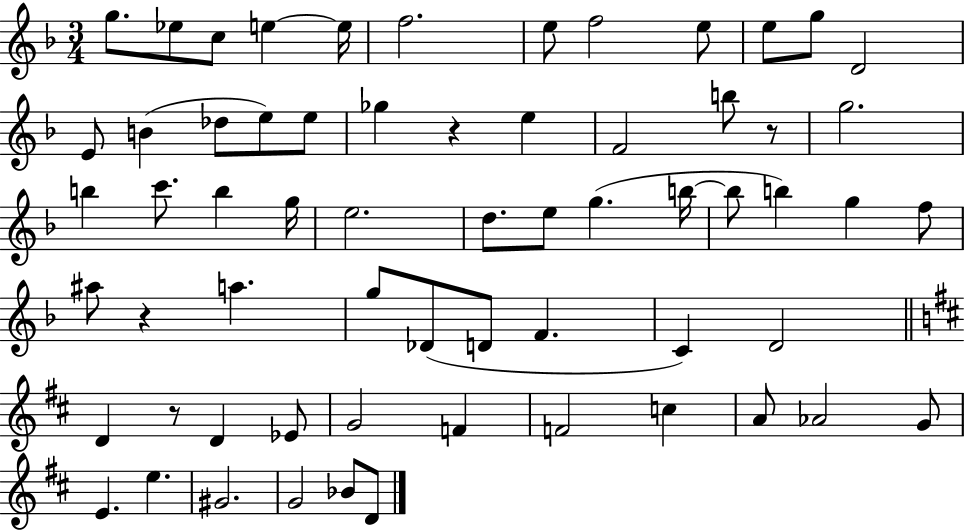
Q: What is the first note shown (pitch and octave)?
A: G5